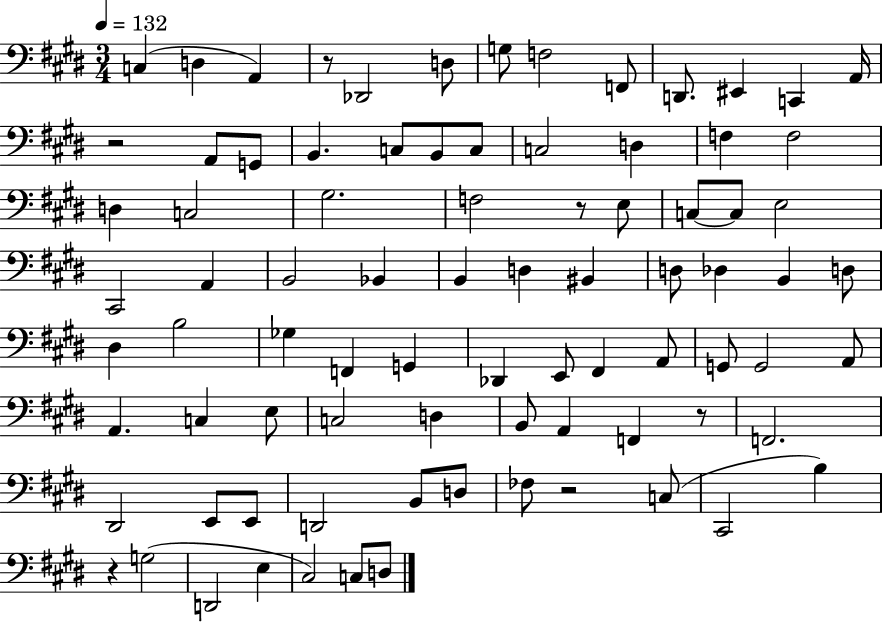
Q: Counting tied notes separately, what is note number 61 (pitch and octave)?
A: F2